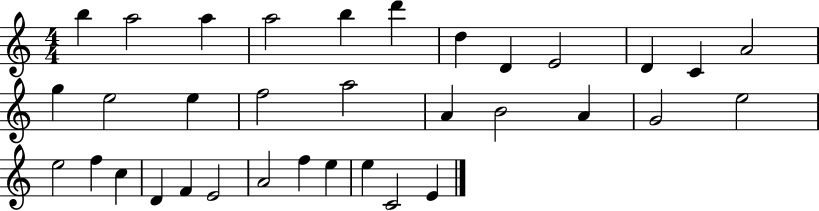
X:1
T:
M:4/4
L:1/8
K:C
b2 a4 a2 | a4 b2 d'2 | d2 D2 E4 | D2 C2 A4 |
g2 e4 e2 | f4 a4 | A2 B4 A2 | G4 e4 |
e4 f2 c2 | D2 F2 E4 | A4 f2 e2 | e2 C4 E2 |]